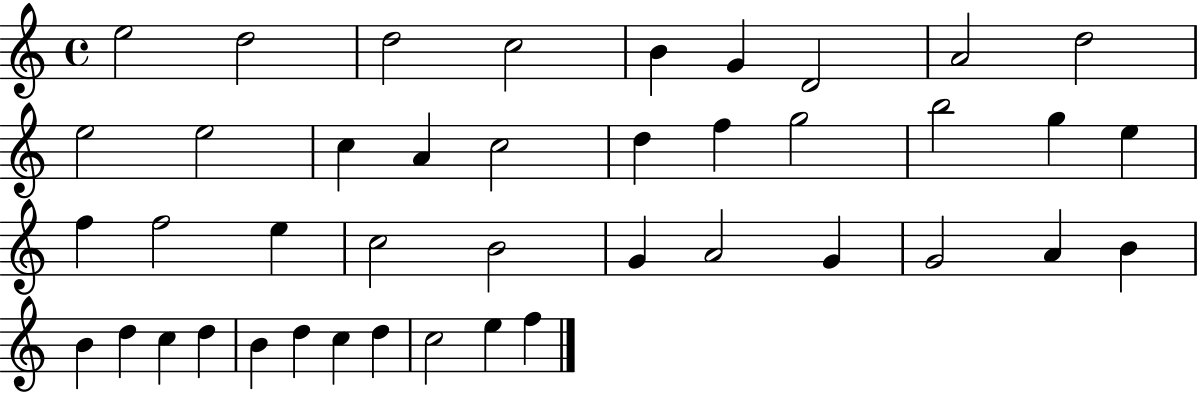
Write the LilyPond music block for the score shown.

{
  \clef treble
  \time 4/4
  \defaultTimeSignature
  \key c \major
  e''2 d''2 | d''2 c''2 | b'4 g'4 d'2 | a'2 d''2 | \break e''2 e''2 | c''4 a'4 c''2 | d''4 f''4 g''2 | b''2 g''4 e''4 | \break f''4 f''2 e''4 | c''2 b'2 | g'4 a'2 g'4 | g'2 a'4 b'4 | \break b'4 d''4 c''4 d''4 | b'4 d''4 c''4 d''4 | c''2 e''4 f''4 | \bar "|."
}